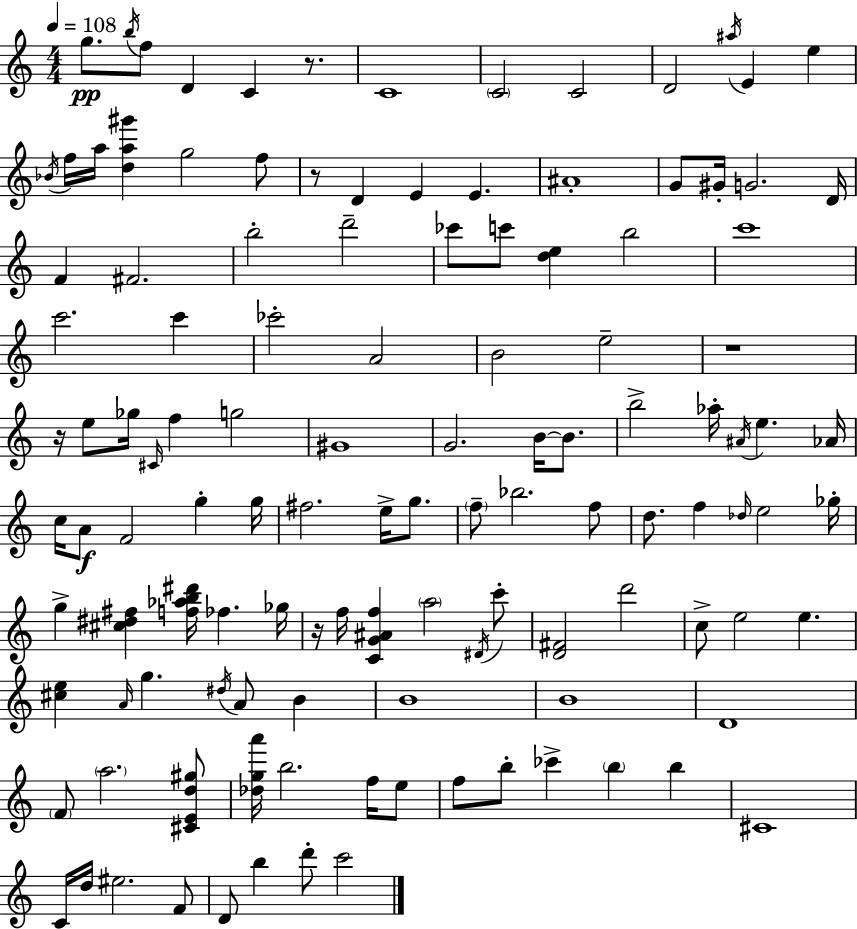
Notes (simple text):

G5/e. {B5/s} F5/e D4/q C4/q R/e. C4/w C4/h C4/h D4/h {A#5/s} E4/q E5/q {Bb4/s} F5/s A5/s [D5,A5,G#6]/q G5/h F5/e R/e D4/q E4/q E4/q. A#4/w G4/e G#4/s G4/h. D4/s F4/q F#4/h. B5/h D6/h Cb6/e C6/e [D5,E5]/q B5/h C6/w C6/h. C6/q Cb6/h A4/h B4/h E5/h R/w R/s E5/e Gb5/s {C#4/s} F5/q G5/h G#4/w G4/h. B4/s B4/e. B5/h Ab5/s {A#4/s} E5/q. Ab4/s C5/s A4/e F4/h G5/q G5/s F#5/h. E5/s G5/e. F5/e Bb5/h. F5/e D5/e. F5/q {Db5/s} E5/h Gb5/s G5/q [C#5,D#5,F#5]/q [F5,Ab5,B5,D#6]/s Fb5/q. Gb5/s R/s F5/s [C4,G4,A#4,F5]/q A5/h {D#4/s} C6/e [D4,F#4]/h D6/h C5/e E5/h E5/q. [C#5,E5]/q {A4/s} G5/q. {D#5/s} A4/e B4/q B4/w B4/w D4/w F4/e A5/h. [C#4,E4,D5,G#5]/e [Db5,G5,A6]/s B5/h. F5/s E5/e F5/e B5/e Cb6/q B5/q B5/q C#4/w C4/s D5/s E#5/h. F4/e D4/e B5/q D6/e C6/h